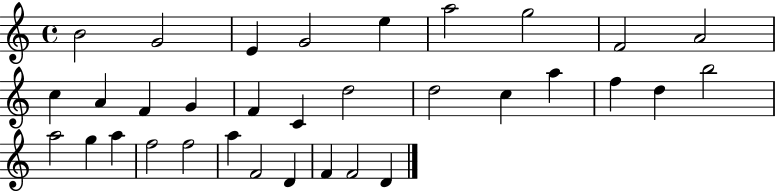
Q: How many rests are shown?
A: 0